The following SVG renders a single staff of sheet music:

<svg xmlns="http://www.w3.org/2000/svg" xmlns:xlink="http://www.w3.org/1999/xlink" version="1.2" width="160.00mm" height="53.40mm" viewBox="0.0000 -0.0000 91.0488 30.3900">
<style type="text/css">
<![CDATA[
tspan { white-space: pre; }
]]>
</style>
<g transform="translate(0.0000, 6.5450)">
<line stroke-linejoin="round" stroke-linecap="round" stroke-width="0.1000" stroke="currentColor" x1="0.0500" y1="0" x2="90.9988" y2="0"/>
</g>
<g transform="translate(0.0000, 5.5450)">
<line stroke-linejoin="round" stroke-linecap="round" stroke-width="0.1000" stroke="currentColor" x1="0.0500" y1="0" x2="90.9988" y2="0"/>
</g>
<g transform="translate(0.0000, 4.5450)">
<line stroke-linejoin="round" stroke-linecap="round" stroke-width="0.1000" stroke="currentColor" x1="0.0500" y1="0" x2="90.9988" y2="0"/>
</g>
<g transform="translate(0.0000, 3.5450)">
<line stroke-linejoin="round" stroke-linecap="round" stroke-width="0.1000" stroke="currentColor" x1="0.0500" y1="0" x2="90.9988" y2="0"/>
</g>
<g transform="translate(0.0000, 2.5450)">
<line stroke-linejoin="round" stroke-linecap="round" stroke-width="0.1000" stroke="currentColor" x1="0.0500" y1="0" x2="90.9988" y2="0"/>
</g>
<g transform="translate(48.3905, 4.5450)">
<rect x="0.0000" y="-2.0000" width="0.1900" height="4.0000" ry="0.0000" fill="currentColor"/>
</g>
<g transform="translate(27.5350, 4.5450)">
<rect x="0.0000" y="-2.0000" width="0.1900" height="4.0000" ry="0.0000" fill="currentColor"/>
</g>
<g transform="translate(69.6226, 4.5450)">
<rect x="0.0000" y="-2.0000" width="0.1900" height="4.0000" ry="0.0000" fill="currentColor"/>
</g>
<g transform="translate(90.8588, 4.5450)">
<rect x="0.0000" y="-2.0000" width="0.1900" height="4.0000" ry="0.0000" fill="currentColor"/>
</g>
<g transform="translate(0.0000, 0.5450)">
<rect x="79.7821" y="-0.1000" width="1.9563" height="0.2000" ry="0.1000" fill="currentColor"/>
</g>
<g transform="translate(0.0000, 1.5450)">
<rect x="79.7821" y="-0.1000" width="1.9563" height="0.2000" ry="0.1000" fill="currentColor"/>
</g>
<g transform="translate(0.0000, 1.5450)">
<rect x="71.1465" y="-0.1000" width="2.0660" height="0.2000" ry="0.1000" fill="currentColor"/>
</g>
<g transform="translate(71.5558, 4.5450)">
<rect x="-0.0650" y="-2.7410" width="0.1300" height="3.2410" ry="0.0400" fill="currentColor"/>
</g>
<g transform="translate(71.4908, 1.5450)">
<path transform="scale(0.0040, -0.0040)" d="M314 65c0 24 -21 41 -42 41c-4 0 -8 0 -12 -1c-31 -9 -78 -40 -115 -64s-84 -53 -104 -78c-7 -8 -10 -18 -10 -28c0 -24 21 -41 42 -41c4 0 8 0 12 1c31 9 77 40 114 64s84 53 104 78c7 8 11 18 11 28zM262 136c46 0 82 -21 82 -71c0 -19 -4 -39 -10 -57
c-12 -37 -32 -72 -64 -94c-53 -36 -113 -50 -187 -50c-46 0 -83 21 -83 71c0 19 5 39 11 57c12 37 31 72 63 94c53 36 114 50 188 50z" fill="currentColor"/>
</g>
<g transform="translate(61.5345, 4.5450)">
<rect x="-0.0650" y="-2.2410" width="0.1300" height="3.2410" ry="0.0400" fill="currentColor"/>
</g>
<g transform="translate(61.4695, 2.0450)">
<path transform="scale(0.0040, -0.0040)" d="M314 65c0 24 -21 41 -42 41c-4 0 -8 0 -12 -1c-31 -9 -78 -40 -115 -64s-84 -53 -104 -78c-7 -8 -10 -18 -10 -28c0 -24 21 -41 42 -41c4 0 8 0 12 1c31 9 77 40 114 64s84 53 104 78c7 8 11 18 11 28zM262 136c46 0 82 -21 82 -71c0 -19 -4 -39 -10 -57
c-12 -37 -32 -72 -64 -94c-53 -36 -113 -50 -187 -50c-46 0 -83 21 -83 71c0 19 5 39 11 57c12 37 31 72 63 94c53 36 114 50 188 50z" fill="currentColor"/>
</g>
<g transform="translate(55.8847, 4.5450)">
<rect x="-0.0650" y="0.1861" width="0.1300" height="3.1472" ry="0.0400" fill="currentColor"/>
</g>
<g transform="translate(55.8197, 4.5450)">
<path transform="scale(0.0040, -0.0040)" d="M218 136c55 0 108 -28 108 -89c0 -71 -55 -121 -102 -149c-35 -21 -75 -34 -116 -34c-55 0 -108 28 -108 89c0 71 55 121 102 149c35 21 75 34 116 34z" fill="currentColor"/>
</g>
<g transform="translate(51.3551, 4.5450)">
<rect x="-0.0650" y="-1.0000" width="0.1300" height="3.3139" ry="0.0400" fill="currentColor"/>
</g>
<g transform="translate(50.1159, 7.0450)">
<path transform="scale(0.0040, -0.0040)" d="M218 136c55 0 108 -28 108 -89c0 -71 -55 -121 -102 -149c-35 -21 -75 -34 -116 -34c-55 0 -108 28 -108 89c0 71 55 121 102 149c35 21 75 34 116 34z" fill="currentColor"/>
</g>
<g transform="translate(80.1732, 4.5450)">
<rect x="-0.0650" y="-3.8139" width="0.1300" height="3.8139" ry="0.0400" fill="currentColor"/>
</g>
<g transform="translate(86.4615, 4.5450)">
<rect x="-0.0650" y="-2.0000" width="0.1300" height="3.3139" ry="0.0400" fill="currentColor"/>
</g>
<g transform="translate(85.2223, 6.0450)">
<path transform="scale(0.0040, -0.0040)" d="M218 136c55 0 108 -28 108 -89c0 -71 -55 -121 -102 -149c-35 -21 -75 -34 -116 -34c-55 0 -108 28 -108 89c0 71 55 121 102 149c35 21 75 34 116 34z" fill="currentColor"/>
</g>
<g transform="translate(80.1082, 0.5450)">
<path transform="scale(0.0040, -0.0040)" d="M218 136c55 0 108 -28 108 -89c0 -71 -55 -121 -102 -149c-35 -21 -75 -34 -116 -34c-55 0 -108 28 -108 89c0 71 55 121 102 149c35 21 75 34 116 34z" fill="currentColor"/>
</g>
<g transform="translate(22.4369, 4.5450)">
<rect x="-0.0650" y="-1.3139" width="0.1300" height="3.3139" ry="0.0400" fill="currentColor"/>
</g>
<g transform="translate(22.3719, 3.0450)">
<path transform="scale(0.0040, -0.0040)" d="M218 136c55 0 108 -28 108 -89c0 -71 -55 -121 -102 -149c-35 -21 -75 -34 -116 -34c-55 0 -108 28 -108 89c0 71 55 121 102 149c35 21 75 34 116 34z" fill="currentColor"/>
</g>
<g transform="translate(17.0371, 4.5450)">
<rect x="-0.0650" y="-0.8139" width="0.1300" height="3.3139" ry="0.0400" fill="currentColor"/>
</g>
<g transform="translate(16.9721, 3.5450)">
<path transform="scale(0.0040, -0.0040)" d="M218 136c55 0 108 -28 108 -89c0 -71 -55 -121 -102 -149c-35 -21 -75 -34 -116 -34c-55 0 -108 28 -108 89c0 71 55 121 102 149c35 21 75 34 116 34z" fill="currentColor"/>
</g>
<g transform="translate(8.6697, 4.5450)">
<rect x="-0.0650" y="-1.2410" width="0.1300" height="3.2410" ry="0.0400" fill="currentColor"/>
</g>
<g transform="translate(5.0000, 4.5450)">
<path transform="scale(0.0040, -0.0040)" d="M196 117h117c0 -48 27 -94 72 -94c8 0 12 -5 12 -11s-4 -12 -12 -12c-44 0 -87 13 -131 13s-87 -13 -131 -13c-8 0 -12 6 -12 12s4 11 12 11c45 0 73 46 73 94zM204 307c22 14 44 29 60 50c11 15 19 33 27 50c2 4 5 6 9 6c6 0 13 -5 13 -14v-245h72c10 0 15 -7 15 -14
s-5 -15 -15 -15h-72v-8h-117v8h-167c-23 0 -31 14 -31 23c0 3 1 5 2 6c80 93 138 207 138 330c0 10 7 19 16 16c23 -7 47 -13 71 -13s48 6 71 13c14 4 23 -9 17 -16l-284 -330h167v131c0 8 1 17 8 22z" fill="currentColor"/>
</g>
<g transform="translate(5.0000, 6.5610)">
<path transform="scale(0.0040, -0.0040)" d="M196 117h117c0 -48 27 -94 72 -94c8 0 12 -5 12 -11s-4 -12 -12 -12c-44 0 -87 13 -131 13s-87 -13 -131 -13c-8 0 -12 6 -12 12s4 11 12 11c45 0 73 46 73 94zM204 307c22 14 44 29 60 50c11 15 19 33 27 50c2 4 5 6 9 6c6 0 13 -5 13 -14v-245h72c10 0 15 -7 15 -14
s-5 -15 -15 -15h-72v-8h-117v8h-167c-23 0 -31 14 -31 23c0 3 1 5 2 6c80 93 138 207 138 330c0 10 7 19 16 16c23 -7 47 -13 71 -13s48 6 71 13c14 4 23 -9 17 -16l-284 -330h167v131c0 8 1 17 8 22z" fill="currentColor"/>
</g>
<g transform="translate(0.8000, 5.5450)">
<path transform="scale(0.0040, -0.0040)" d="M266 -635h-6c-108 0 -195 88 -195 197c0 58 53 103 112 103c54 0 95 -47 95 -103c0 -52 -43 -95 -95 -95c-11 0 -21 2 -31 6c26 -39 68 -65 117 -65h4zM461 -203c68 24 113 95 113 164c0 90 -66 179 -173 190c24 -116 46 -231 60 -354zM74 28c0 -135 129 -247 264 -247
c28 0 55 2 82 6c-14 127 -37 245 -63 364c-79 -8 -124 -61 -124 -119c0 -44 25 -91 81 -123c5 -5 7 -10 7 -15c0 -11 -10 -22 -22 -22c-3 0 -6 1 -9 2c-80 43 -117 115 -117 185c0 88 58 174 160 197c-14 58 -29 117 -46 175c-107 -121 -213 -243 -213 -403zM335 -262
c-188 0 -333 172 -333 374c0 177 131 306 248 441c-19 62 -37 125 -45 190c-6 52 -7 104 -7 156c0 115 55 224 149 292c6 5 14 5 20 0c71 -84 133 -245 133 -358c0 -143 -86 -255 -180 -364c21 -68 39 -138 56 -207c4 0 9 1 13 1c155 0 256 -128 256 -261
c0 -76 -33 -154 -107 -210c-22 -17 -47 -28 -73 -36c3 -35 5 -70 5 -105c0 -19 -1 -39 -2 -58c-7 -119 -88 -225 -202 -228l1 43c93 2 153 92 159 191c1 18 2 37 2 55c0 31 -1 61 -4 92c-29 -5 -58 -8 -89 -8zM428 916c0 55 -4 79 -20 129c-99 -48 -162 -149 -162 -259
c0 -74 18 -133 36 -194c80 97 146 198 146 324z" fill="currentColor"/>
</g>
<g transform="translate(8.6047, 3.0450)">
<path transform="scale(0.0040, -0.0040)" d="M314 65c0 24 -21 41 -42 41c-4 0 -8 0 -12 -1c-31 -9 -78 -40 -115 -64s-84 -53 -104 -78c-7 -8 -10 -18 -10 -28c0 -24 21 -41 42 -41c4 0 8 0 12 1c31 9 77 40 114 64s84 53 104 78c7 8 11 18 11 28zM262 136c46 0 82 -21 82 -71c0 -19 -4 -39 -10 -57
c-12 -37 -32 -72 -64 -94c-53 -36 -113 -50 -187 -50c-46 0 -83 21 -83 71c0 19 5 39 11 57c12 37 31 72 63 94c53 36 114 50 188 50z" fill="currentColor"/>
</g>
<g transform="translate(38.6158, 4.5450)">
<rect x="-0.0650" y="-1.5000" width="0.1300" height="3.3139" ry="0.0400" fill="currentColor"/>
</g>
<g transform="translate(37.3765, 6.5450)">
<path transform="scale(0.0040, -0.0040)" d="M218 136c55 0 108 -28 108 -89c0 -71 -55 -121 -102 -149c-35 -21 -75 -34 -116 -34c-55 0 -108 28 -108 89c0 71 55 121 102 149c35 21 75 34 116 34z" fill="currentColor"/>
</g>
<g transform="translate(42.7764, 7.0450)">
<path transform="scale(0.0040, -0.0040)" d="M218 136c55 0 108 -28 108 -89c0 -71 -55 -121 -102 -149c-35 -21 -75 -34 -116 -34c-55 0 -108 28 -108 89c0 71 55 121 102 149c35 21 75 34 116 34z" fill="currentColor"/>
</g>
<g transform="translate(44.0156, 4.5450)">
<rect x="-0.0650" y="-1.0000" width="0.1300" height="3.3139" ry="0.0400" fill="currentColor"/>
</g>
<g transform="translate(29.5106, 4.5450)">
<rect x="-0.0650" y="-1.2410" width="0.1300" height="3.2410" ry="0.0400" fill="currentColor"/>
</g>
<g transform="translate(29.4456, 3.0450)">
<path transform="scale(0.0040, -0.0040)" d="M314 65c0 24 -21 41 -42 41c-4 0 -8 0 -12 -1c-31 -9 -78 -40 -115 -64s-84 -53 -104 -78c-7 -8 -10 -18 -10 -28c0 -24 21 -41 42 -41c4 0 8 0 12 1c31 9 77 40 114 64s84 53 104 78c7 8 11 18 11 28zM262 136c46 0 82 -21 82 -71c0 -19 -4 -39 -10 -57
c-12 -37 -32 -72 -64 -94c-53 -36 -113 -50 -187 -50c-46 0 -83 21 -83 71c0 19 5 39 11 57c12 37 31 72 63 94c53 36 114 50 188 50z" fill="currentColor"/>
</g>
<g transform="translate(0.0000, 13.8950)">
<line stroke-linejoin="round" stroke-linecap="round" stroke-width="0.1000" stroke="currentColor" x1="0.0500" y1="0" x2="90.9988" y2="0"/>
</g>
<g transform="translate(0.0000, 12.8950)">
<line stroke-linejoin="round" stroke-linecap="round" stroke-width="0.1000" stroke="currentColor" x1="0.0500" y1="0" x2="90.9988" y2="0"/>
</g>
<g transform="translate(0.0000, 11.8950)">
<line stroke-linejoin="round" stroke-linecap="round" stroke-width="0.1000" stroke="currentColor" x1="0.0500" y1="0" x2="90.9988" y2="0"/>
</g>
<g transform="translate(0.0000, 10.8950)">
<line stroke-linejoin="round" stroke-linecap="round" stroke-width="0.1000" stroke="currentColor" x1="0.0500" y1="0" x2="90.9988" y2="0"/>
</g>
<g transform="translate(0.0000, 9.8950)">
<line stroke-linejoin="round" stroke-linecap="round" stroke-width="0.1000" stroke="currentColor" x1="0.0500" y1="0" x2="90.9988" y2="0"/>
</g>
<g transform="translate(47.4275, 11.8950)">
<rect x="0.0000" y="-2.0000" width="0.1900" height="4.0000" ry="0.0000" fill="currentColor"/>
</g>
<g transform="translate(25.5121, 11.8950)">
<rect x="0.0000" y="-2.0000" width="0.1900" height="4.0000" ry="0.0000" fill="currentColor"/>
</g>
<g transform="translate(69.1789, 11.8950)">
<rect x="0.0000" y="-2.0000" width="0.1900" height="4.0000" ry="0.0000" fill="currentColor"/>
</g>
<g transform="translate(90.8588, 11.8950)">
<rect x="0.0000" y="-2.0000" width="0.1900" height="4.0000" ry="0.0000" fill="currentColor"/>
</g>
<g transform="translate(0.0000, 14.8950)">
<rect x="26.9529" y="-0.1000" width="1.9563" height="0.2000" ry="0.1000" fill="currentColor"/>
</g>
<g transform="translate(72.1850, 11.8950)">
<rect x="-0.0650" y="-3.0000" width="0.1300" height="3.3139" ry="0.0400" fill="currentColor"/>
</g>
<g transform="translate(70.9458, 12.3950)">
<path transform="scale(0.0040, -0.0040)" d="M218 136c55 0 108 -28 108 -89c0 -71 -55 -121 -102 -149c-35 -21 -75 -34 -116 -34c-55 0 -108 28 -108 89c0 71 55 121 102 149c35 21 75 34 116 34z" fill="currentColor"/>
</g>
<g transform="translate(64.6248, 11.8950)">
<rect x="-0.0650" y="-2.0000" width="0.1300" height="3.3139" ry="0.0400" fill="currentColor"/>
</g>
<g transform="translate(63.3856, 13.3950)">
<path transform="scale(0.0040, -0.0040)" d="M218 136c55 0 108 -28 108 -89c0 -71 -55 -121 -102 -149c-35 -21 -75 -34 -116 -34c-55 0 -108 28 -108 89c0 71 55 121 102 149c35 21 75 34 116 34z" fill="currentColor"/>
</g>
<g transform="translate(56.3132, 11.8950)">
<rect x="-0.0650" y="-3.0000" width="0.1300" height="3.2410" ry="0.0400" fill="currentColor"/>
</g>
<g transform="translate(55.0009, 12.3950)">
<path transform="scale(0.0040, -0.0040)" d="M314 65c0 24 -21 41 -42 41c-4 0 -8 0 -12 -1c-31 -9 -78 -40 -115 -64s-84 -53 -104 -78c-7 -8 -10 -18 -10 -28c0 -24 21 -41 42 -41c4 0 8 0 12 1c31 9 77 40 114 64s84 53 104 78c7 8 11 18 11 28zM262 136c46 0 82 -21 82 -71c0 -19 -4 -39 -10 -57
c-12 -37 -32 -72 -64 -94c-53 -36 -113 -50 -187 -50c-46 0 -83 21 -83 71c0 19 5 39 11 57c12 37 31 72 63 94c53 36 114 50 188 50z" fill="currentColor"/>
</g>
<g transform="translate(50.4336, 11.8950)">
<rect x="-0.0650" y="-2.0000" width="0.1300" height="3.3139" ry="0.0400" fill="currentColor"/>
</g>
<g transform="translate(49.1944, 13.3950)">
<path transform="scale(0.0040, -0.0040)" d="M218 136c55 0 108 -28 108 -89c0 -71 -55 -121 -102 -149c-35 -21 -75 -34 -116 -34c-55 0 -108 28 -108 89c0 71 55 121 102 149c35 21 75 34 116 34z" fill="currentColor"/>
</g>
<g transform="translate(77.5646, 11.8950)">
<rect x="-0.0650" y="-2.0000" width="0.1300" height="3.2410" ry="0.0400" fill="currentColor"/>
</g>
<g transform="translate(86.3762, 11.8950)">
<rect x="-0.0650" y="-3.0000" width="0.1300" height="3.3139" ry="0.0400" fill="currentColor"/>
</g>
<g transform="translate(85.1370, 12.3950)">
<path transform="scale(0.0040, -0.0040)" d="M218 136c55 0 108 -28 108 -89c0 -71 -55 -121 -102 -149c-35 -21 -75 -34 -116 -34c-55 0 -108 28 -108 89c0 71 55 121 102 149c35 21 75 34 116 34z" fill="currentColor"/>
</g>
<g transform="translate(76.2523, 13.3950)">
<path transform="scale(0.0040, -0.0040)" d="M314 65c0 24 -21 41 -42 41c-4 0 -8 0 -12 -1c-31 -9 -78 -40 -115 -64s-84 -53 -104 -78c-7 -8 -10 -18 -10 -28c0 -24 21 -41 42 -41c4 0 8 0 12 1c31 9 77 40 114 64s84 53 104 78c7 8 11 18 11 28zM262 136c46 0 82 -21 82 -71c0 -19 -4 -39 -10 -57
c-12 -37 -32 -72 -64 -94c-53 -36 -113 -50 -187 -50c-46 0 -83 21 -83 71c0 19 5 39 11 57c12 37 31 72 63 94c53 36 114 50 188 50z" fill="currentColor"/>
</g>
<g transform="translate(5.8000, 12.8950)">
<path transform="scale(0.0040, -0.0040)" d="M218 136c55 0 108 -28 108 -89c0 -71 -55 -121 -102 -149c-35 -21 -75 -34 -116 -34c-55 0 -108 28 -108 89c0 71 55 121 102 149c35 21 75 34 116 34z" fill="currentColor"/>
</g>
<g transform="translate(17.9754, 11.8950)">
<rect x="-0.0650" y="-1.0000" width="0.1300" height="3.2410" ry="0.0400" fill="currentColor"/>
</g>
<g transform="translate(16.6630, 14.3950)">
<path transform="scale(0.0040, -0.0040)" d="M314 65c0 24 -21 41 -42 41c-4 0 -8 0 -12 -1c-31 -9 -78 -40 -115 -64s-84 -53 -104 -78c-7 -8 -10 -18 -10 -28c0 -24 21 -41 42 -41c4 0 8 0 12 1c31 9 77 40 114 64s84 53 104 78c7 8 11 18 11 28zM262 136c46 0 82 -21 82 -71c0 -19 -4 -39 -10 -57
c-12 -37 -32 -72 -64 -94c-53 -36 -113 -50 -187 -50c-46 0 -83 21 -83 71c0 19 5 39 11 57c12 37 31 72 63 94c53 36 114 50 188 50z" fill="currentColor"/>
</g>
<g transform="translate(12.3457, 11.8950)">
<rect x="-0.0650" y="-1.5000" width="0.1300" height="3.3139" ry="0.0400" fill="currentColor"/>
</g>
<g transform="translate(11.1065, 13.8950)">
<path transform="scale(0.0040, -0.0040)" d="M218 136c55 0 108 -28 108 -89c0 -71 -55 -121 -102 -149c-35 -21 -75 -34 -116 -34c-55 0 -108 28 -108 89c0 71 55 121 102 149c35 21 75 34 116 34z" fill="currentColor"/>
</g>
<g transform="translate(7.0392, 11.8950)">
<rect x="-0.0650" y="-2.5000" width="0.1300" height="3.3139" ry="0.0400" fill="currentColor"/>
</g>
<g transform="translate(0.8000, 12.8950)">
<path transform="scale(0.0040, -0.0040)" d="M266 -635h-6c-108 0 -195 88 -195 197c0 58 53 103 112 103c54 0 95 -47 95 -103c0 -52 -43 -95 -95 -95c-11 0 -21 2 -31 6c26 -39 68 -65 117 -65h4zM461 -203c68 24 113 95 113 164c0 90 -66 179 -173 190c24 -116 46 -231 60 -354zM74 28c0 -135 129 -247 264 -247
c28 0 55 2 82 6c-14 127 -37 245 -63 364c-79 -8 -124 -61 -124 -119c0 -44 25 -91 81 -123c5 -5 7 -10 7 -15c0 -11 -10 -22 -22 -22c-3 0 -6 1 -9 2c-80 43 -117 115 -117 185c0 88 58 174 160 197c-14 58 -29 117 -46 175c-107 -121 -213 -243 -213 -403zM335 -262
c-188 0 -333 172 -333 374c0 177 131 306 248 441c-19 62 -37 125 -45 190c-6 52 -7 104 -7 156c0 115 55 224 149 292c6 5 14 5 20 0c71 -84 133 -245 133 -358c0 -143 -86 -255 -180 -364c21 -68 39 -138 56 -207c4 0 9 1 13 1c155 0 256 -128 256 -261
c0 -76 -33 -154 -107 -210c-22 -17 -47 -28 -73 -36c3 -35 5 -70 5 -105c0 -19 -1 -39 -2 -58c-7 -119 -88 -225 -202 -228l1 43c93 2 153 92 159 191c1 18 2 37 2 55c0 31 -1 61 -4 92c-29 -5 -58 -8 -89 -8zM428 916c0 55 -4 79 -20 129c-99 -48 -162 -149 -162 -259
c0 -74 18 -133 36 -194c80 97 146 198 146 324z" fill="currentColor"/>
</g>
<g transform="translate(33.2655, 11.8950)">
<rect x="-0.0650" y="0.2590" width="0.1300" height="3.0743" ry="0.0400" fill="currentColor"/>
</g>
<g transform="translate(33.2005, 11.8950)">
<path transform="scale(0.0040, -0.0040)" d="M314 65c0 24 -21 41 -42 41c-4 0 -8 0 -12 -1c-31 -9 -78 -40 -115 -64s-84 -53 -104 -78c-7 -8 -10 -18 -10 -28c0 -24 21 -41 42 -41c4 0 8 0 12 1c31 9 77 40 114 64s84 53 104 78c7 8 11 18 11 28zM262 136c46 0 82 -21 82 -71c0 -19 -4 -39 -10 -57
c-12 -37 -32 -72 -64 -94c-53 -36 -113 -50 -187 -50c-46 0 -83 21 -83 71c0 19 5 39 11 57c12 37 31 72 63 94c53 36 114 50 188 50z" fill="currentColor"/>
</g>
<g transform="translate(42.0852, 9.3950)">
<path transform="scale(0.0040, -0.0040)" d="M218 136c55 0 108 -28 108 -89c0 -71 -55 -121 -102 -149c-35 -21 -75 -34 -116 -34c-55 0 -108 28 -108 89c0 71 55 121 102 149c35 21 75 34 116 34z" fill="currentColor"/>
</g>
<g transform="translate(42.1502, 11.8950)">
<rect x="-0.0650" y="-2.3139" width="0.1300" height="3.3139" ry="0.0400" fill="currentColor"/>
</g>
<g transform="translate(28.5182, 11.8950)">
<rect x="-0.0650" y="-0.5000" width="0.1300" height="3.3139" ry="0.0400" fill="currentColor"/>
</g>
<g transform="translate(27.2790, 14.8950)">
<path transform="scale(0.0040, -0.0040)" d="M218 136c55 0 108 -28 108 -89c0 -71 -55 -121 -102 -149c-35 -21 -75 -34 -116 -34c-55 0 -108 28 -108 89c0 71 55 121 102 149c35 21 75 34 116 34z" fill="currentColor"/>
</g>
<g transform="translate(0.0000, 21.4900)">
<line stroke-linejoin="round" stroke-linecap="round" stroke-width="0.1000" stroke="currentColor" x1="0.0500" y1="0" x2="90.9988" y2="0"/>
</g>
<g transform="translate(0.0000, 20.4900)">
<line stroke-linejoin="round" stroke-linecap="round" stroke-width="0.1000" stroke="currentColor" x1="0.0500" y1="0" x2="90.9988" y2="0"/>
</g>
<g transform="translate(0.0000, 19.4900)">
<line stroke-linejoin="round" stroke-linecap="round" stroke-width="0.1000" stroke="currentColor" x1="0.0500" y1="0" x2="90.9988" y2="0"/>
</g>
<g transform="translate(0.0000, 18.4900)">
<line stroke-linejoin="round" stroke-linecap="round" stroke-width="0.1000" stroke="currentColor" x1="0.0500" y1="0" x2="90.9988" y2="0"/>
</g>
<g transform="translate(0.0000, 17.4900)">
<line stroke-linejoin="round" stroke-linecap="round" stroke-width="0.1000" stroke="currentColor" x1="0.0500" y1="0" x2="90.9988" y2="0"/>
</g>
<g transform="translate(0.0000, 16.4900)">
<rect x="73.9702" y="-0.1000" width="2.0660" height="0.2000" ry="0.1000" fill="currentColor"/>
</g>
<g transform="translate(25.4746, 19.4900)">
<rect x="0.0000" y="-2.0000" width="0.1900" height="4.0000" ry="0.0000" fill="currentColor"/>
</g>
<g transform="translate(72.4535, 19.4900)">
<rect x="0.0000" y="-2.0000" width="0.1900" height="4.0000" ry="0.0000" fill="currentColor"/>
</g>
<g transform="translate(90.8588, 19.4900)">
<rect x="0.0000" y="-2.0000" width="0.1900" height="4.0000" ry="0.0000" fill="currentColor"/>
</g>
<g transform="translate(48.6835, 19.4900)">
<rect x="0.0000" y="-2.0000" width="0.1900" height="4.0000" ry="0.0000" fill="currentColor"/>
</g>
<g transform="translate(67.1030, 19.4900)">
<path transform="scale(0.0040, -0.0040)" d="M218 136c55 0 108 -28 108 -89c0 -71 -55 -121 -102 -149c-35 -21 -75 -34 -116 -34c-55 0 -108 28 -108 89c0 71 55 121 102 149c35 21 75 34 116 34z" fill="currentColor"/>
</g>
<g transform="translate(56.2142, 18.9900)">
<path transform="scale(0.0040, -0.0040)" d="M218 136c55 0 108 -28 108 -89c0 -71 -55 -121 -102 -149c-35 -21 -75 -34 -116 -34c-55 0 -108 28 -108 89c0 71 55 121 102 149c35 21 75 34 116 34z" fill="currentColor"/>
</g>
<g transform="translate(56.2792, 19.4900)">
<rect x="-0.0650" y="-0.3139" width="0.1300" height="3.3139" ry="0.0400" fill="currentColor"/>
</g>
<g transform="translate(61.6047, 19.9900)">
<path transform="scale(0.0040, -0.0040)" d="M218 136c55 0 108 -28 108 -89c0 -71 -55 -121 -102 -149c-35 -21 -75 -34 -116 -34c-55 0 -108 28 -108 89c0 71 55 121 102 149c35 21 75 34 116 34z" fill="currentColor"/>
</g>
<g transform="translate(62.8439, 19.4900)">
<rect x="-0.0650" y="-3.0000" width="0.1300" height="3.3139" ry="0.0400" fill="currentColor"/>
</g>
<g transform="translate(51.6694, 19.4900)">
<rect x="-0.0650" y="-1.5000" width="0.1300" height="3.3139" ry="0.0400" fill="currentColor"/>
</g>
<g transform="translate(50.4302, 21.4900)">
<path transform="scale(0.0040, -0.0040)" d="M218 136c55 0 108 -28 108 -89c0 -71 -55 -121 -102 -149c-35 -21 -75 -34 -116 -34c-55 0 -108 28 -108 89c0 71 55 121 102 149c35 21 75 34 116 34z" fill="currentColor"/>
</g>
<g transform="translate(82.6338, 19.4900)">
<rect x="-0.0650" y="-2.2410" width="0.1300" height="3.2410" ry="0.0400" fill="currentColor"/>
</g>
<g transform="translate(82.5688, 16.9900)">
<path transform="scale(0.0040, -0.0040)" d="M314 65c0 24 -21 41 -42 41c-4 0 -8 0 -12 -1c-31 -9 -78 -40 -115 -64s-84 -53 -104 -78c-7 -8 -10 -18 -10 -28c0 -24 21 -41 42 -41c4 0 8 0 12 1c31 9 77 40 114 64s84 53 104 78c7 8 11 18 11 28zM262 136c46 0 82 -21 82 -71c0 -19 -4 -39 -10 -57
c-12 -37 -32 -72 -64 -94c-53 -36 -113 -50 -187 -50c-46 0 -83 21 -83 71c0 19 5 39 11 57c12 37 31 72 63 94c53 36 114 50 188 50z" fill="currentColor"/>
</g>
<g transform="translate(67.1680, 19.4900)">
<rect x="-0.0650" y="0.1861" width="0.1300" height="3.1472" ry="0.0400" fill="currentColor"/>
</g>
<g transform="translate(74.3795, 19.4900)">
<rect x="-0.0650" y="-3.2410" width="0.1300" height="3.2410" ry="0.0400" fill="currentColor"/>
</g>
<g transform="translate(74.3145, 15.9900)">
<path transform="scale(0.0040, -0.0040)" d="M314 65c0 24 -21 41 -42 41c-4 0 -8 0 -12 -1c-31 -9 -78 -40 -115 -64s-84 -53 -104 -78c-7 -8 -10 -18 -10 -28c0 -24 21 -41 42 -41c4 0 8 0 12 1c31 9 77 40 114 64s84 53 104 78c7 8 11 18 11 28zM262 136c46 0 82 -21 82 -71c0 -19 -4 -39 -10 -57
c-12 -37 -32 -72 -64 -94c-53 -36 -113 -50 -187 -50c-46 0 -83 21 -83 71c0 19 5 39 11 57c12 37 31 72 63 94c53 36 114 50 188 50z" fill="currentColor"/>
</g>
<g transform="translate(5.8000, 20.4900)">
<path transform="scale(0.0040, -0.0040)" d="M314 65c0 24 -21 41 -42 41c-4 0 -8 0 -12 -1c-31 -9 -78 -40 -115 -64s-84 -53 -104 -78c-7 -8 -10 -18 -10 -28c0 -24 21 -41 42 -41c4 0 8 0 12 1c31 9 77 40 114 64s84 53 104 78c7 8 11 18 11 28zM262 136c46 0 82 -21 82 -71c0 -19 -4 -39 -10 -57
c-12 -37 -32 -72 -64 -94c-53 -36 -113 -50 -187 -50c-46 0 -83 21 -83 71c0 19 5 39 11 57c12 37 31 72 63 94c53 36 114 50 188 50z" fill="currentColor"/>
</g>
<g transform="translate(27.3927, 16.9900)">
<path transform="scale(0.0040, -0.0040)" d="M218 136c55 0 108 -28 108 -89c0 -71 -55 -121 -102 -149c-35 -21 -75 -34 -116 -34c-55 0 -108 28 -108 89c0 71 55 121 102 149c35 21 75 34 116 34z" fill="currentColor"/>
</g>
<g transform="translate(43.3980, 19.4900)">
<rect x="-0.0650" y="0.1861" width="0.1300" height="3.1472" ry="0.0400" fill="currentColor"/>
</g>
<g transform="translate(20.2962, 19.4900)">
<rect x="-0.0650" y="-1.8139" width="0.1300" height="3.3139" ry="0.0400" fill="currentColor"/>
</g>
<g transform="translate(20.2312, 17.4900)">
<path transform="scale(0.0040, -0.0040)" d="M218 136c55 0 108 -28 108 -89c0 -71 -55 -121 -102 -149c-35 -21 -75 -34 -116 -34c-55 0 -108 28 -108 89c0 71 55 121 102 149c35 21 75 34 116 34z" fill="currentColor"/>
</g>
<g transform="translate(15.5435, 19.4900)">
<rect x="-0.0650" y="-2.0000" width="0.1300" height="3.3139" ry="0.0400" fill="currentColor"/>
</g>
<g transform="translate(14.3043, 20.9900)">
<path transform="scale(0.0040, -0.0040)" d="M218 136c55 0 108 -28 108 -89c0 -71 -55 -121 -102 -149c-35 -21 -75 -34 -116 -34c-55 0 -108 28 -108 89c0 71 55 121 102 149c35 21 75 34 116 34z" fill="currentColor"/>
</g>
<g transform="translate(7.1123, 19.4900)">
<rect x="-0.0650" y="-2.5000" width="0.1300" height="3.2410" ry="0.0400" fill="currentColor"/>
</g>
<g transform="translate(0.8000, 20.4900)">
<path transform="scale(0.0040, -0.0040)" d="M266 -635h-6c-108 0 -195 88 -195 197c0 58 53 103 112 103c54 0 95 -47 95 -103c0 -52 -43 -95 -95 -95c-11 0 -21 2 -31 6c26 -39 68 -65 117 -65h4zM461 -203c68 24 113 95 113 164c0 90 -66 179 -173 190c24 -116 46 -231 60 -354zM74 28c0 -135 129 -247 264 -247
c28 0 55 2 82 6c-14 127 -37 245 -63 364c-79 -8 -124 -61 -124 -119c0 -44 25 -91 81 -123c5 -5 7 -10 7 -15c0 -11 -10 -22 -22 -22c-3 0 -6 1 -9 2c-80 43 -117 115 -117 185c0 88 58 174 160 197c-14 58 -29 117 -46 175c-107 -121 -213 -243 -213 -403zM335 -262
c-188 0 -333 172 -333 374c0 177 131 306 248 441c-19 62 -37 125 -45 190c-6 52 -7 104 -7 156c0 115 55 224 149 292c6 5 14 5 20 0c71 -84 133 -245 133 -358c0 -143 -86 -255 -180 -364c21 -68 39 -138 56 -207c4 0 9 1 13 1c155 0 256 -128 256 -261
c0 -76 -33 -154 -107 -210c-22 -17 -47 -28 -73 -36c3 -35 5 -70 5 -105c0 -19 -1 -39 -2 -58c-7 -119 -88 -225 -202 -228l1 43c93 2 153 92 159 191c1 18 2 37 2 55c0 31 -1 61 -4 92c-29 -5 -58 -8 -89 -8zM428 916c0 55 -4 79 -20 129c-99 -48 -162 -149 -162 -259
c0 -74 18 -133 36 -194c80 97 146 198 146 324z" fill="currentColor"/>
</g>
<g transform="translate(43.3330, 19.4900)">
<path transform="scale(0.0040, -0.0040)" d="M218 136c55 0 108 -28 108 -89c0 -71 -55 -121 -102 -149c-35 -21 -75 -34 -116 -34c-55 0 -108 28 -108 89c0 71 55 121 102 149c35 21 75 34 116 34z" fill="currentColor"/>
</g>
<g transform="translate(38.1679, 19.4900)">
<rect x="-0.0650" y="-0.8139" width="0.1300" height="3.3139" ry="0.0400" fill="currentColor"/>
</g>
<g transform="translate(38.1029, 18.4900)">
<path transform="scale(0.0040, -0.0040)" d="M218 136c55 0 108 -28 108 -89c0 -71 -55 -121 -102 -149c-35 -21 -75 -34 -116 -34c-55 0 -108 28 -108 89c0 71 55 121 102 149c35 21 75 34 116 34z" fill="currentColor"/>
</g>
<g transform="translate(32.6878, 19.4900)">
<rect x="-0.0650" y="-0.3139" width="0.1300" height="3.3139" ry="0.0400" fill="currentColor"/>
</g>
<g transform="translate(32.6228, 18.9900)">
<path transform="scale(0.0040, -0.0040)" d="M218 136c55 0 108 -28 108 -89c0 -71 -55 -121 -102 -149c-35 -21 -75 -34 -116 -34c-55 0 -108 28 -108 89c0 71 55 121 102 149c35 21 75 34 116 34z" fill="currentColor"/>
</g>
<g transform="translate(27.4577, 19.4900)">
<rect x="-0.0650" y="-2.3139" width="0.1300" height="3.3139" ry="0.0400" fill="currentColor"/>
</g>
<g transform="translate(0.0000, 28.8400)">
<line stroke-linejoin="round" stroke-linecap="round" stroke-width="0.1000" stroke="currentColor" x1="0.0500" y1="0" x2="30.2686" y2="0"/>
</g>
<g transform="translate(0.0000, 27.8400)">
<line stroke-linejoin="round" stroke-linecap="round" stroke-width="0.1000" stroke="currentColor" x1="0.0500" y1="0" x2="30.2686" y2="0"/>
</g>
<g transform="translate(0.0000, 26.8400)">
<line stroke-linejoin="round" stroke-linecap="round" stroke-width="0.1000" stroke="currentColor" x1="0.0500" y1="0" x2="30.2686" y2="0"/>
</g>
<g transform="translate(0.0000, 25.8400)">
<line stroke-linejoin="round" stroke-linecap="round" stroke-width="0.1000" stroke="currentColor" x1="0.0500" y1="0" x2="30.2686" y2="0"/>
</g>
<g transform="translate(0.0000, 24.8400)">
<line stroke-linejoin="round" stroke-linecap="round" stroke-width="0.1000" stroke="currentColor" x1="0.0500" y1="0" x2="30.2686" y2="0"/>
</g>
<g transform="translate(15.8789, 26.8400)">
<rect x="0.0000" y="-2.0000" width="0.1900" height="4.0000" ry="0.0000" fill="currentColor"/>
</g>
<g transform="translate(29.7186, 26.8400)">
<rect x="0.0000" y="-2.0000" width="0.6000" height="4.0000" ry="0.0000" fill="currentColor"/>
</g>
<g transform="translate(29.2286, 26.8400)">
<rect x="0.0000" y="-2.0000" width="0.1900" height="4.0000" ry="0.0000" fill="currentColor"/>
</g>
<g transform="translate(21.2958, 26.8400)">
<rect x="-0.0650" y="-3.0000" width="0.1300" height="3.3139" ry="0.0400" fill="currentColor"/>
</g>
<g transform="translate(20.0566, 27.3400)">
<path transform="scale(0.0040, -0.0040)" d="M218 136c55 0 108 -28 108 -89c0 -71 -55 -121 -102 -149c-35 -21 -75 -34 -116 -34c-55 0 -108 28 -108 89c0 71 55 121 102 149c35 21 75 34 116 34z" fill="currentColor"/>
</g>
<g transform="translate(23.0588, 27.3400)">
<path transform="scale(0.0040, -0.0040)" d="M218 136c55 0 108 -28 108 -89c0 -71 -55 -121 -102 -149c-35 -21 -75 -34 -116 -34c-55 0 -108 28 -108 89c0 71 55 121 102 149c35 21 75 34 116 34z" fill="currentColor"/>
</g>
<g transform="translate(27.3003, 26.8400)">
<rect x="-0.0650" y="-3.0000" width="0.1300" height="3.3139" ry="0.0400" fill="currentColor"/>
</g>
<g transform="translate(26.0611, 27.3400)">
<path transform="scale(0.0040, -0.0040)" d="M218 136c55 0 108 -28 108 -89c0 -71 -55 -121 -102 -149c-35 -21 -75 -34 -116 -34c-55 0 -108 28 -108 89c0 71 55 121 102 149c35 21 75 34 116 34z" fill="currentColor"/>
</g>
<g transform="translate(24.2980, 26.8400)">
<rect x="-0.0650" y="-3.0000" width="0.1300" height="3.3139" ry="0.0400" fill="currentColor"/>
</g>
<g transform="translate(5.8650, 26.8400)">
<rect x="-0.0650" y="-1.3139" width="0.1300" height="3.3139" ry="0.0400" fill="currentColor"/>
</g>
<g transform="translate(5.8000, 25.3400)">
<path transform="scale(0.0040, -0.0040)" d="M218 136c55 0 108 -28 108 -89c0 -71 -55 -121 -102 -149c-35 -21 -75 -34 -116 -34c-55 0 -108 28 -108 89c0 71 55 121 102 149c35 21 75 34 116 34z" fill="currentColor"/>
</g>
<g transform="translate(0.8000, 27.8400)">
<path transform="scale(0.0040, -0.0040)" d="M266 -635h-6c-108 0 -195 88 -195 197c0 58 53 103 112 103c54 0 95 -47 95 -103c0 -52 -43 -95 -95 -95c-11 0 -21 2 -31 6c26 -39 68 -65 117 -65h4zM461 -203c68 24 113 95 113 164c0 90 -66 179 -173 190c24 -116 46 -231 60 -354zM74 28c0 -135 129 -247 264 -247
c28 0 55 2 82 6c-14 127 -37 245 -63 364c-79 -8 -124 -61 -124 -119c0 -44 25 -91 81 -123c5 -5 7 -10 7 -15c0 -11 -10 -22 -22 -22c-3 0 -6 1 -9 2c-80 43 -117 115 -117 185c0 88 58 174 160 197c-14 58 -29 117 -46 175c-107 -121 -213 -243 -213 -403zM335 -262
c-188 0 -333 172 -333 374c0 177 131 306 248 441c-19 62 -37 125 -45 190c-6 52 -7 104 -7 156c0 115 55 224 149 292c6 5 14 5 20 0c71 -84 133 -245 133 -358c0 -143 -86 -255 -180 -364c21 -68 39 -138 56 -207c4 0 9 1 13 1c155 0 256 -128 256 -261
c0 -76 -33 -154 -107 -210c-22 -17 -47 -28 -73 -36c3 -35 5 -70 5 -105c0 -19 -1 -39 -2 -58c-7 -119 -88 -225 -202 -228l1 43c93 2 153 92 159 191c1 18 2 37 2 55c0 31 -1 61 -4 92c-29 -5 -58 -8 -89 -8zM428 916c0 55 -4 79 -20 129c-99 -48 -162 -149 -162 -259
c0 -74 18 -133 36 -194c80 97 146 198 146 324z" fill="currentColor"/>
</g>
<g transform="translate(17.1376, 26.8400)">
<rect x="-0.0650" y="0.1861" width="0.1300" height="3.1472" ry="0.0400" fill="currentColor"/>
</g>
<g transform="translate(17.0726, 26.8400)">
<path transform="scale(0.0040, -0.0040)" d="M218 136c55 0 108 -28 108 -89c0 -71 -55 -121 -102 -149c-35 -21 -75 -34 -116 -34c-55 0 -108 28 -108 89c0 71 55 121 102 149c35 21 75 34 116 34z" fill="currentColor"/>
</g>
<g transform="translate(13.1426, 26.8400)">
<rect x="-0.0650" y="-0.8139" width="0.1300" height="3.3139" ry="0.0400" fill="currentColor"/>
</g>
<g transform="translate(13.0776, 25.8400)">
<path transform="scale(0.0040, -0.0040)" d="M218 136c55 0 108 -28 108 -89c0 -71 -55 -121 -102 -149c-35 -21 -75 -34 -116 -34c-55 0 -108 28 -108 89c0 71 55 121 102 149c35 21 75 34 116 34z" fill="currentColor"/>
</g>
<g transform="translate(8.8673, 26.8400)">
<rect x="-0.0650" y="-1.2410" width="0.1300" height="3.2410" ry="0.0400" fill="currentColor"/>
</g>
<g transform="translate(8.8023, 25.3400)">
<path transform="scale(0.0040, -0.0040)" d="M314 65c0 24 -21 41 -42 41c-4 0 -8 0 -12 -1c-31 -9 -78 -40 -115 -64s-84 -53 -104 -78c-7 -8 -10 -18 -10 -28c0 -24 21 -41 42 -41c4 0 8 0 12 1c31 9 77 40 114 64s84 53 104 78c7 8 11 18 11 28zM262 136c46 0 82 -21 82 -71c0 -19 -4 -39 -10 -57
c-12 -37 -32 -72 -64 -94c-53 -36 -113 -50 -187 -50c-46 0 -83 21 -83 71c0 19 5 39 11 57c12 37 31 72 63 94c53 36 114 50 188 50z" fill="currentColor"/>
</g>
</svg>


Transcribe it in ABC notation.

X:1
T:
M:4/4
L:1/8
K:C
e4 d2 e2 | e4 E2 D2 | D2 B2 g4 | a4 c'2 F2 |
G2 E2 D4 | C2 B4 g2 | F2 A4 F2 | A2 F4 A2 |
G4 F2 f2 | g2 c2 d2 B2 | E2 c2 A2 B2 | b4 g4 |
e2 e4 d2 | B2 A2 A2 A2 |]